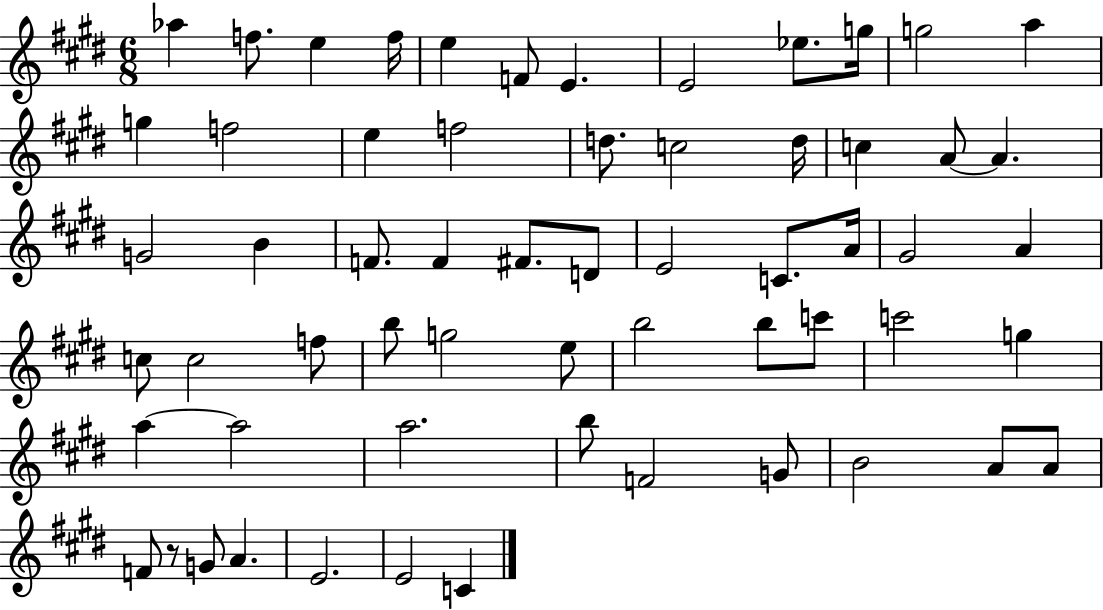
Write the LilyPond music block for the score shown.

{
  \clef treble
  \numericTimeSignature
  \time 6/8
  \key e \major
  aes''4 f''8. e''4 f''16 | e''4 f'8 e'4. | e'2 ees''8. g''16 | g''2 a''4 | \break g''4 f''2 | e''4 f''2 | d''8. c''2 d''16 | c''4 a'8~ a'4. | \break g'2 b'4 | f'8. f'4 fis'8. d'8 | e'2 c'8. a'16 | gis'2 a'4 | \break c''8 c''2 f''8 | b''8 g''2 e''8 | b''2 b''8 c'''8 | c'''2 g''4 | \break a''4~ a''2 | a''2. | b''8 f'2 g'8 | b'2 a'8 a'8 | \break f'8 r8 g'8 a'4. | e'2. | e'2 c'4 | \bar "|."
}